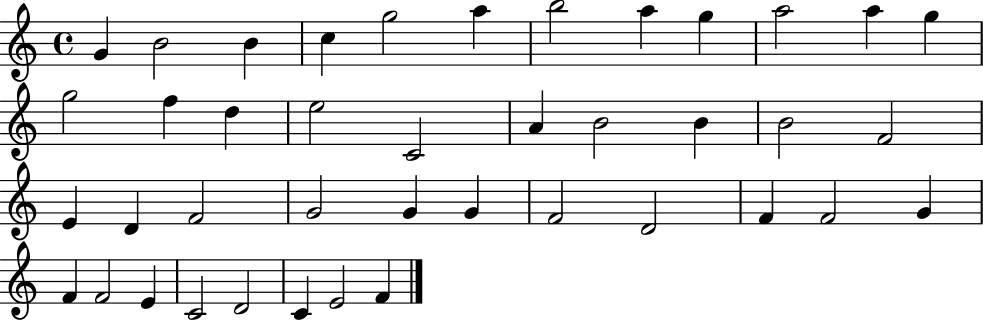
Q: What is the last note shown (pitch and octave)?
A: F4